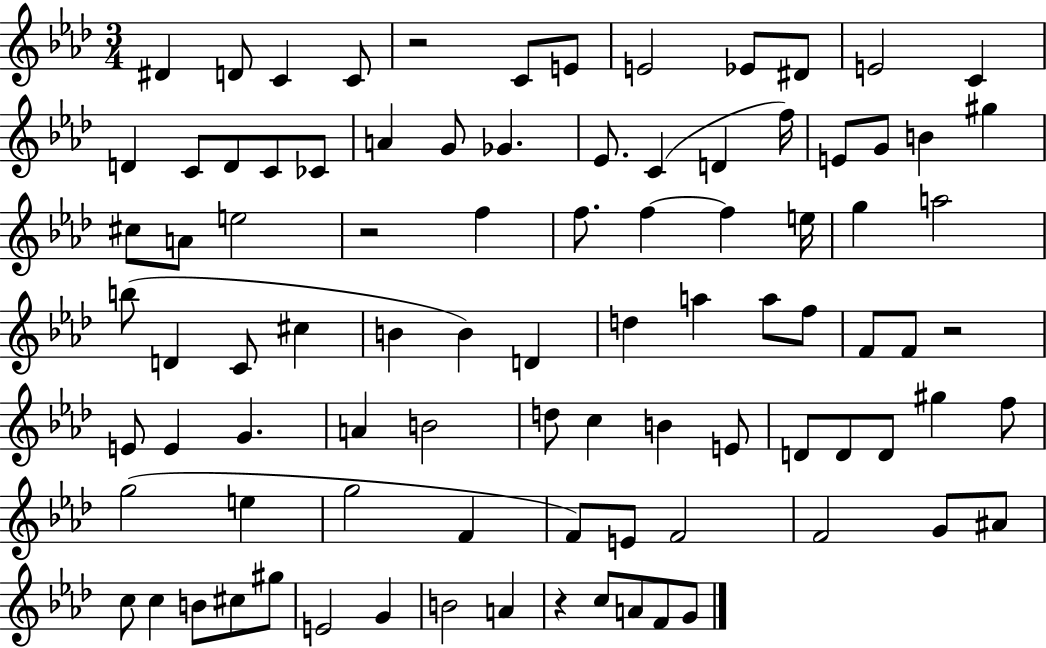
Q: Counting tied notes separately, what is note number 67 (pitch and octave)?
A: G5